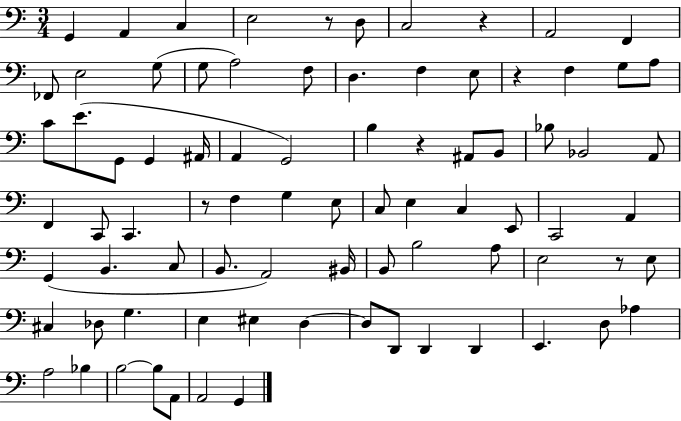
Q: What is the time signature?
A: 3/4